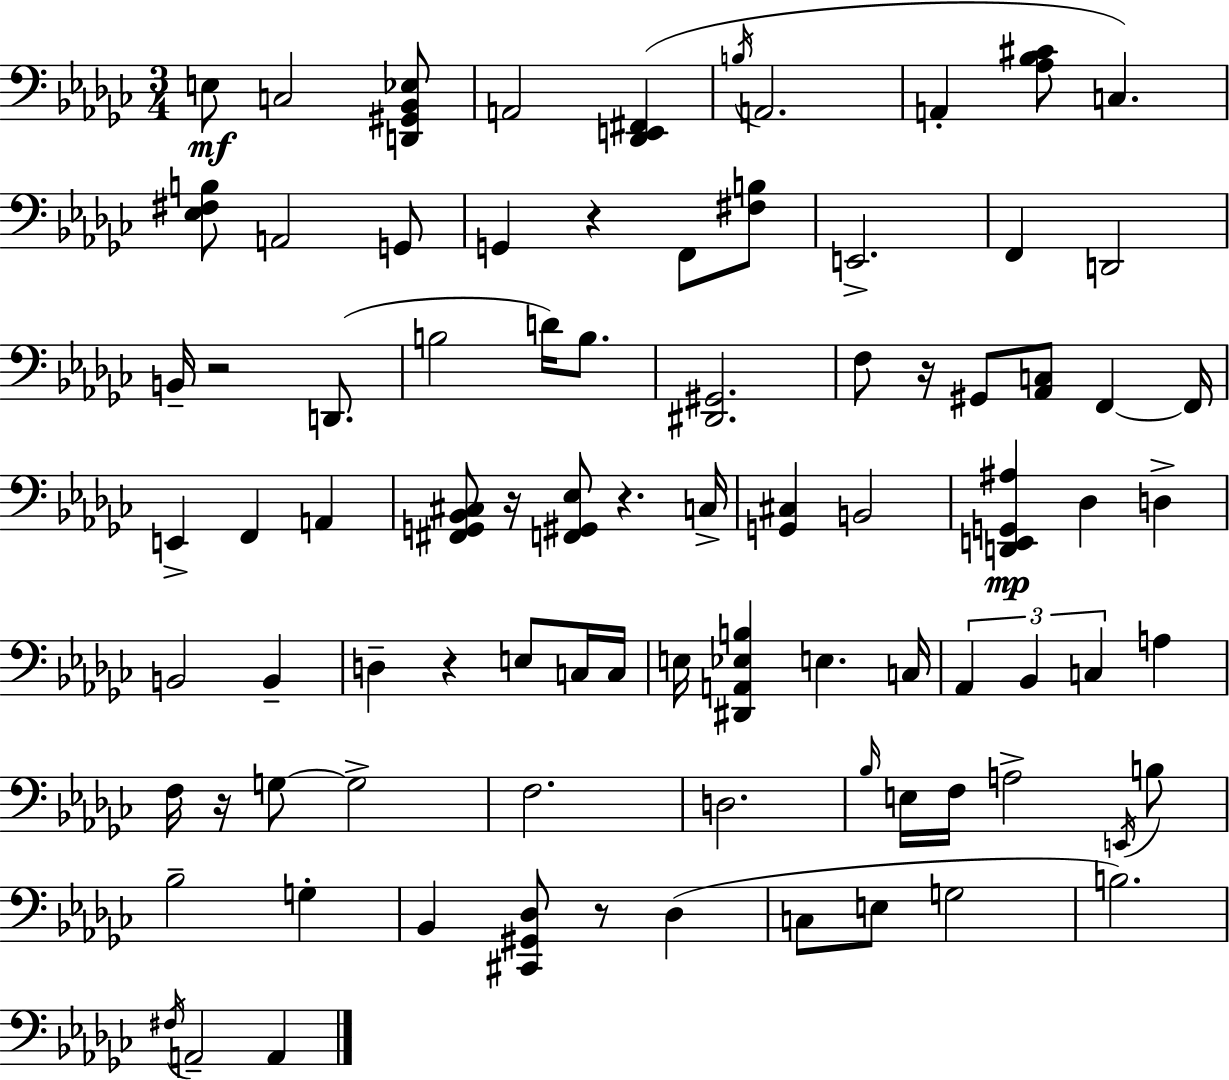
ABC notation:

X:1
T:
M:3/4
L:1/8
K:Ebm clef=bass
!mf!=E, =C,4 [=D,,^G,,B,,_E,] | =A,,4 ([D,,=E,,^F,,]2 | {/=B,/2} =A,,6 | .=A,,2 [_A,B,^C] =C,3) |
[E,^F,=B,] =A,,4 =G,, | =G,,2 z2 F,, [^F,=B,] | !accent!=E,,6 | F,,2 =D,,4 |
!tenuto!=B,,/2 z4 (=D,,3/2 | =B,4 =D/2) =B,3/2 | [^D,,^G,,]6 | F, z/2 ^G,, [A,,=C,] F,,2- F,,/2 |
!accent!=E,,2 F,,2 =A,,2 | [^F,,=G,,B,,^C,] z/2 [=F,,^G,,E,] z3 !accent!=C,/2 | [=G,,^C,]2 =B,,4 | !mp![=D,,=E,,=G,,^A,]2 _D,2 !accent!=D,2 |
=B,,4 !tenuto!=B,,2 | !tenuto!=D,2 z2 =E, =C,/2 =C,/2 | =E,/2 [^D,,=A,,_E,=B,]2 =E,3 =C,/2 | (3A,,2 B,,2 =C,2 =A,2 |
F,/2 z/2 =G,- !accent!=G,4 | F,6 | =D,6 | {B,/2} =E,/2 F,/2 !accent!=A,4 {/=E,,/2} =B, |
!tenuto!B,4 .=G,2 | B,,2 [^C,,^G,,D,] z (D,2 | =C, =E, =G,4 | =B,6) |
{/^F,/2} !tenuto!=A,,4 =A,,2 |]